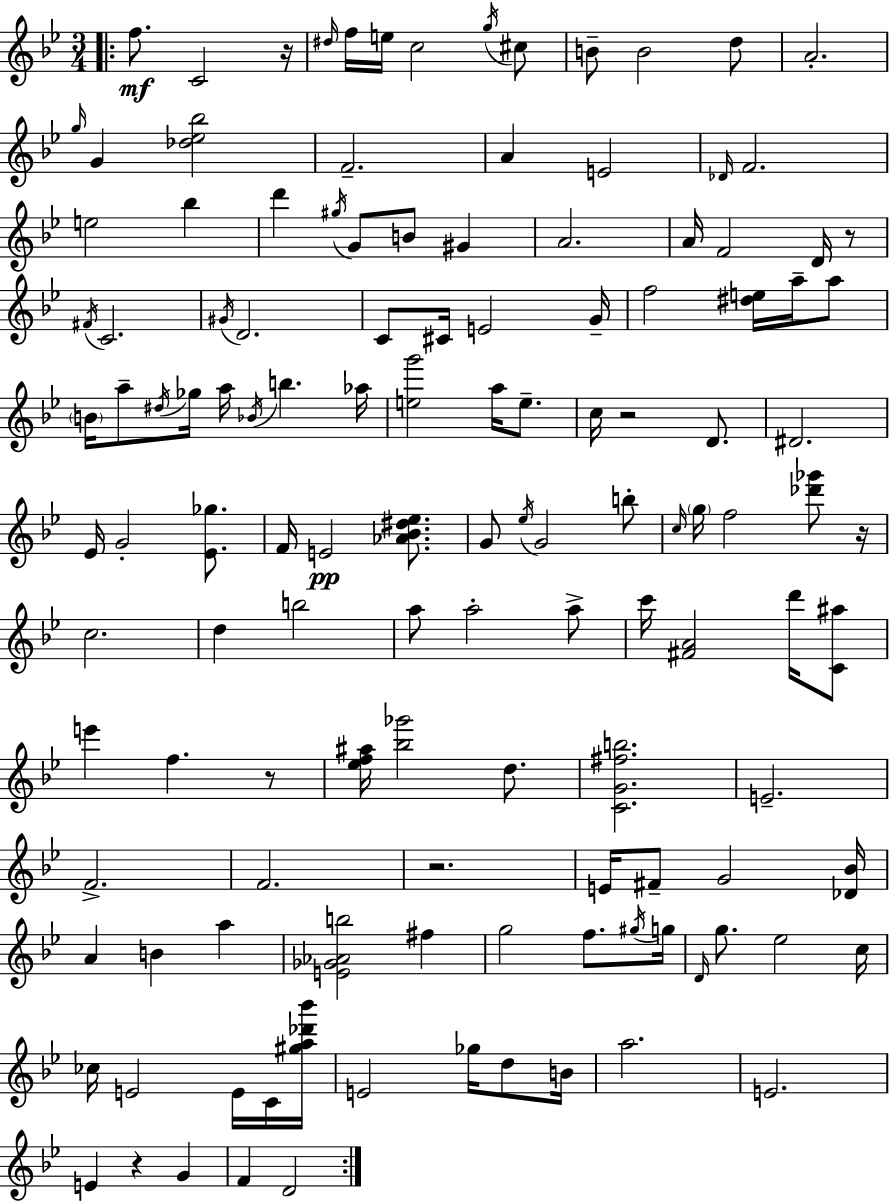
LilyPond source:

{
  \clef treble
  \numericTimeSignature
  \time 3/4
  \key bes \major
  \repeat volta 2 { \bar ".|:" f''8.\mf c'2 r16 | \grace { dis''16 } f''16 e''16 c''2 \acciaccatura { g''16 } cis''8 | b'8-- b'2 d''8 | a'2.-. | \break \grace { g''16 } g'4 <des'' ees'' bes''>2 | f'2.-- | a'4 e'2 | \grace { des'16 } f'2. | \break e''2 bes''4 | d'''4 \acciaccatura { gis''16 } g'8 b'8 gis'4 | a'2. | a'16 f'2 d'16 r8 | \break \acciaccatura { fis'16 } c'2. | \acciaccatura { gis'16 } d'2. | c'8 cis'16 e'2 g'16-- | f''2 <dis'' e''>16 a''16-- a''8 | \break \parenthesize b'16 a''8-- \acciaccatura { dis''16 } ges''16 a''16 \acciaccatura { bes'16 } b''4. aes''16 | <e'' g'''>2 a''16 e''8.-- | c''16 r2 d'8. | dis'2. | \break ees'16 g'2-. <ees' ges''>8. | f'16 e'2\pp <aes' bes' dis'' ees''>8. | g'8 \acciaccatura { ees''16 } g'2 b''8-. | \grace { c''16 } \parenthesize g''16 f''2 <des''' ges'''>8 r16 | \break c''2. | d''4 b''2 | a''8 a''2-. a''8-> | c'''16 <fis' a'>2 d'''16 <c' ais''>8 | \break e'''4 f''4. r8 | <ees'' f'' ais''>16 <bes'' ges'''>2 d''8. | <c' g' fis'' b''>2. | e'2.-- | \break f'2.-> | f'2. | r2. | e'16 fis'8-- g'2 <des' bes'>16 | \break a'4 b'4 a''4 | <e' ges' aes' b''>2 fis''4 | g''2 f''8. \acciaccatura { gis''16 } g''16 | \grace { d'16 } g''8. ees''2 c''16 | \break ces''16 e'2 e'16 c'16 <gis'' a'' des''' bes'''>16 | e'2 ges''16 d''8 b'16 | a''2. | e'2. | \break e'4 r4 g'4 | f'4 d'2 | }
}